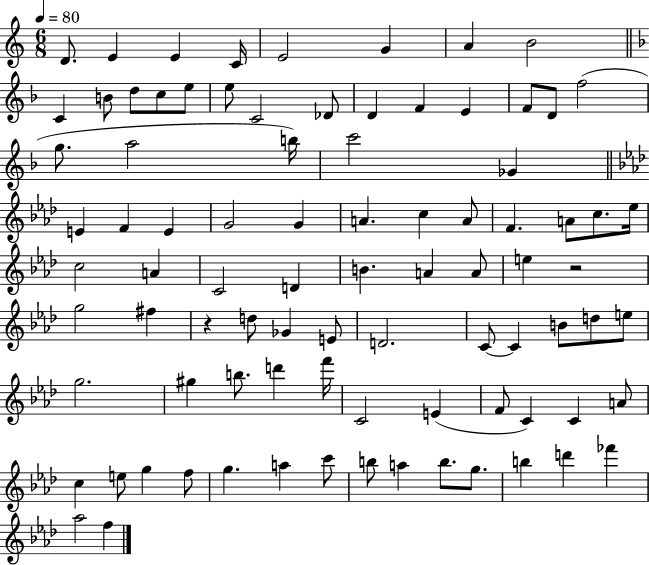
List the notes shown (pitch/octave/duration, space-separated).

D4/e. E4/q E4/q C4/s E4/h G4/q A4/q B4/h C4/q B4/e D5/e C5/e E5/e E5/e C4/h Db4/e D4/q F4/q E4/q F4/e D4/e F5/h G5/e. A5/h B5/s C6/h Gb4/q E4/q F4/q E4/q G4/h G4/q A4/q. C5/q A4/e F4/q. A4/e C5/e. Eb5/s C5/h A4/q C4/h D4/q B4/q. A4/q A4/e E5/q R/h G5/h F#5/q R/q D5/e Gb4/q E4/e D4/h. C4/e C4/q B4/e D5/e E5/e G5/h. G#5/q B5/e. D6/q F6/s C4/h E4/q F4/e C4/q C4/q A4/e C5/q E5/e G5/q F5/e G5/q. A5/q C6/e B5/e A5/q B5/e. G5/e. B5/q D6/q Fb6/q Ab5/h F5/q